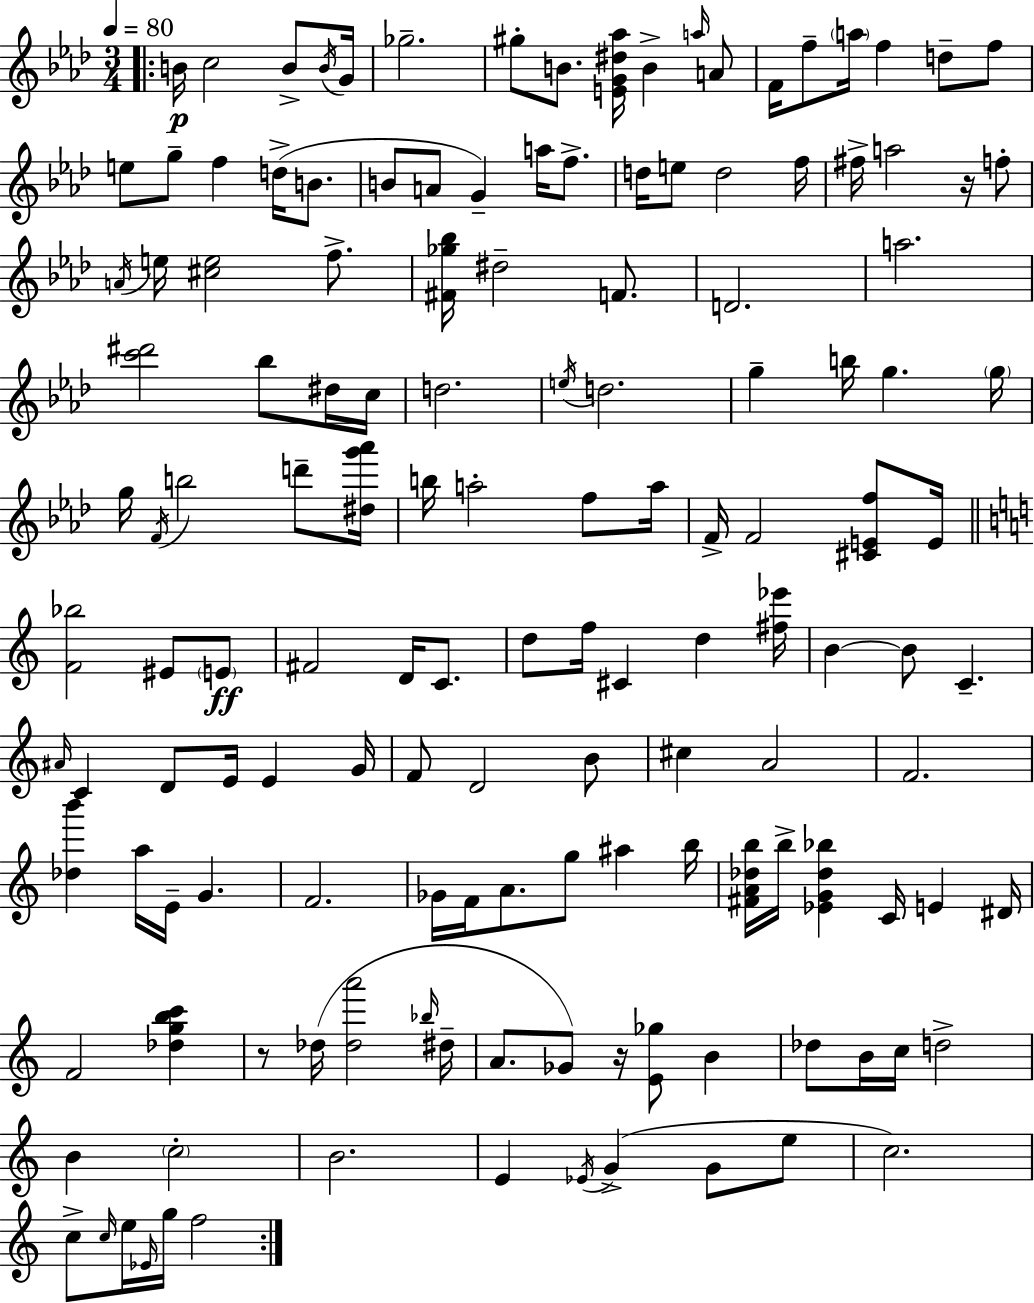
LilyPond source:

{
  \clef treble
  \numericTimeSignature
  \time 3/4
  \key f \minor
  \tempo 4 = 80
  \repeat volta 2 { \bar ".|:" b'16\p c''2 b'8-> \acciaccatura { b'16 } g'16 | ges''2.-- | gis''8-. b'8. <e' g' dis'' aes''>16 b'4-> \grace { a''16 } a'8 | f'16 f''8-- \parenthesize a''16 f''4 d''8-- f''8 | \break e''8 g''8-- f''4 d''16->( b'8. | b'8 a'8 g'4--) a''16 f''8.-> | d''16 e''8 d''2 f''16 | fis''16-> a''2 r16 f''8-. | \break \acciaccatura { a'16 } e''16 <cis'' e''>2 f''8.-> | <fis' ges'' bes''>16 dis''2-- f'8. | d'2. | a''2. | \break <c''' dis'''>2 bes''8 dis''16 c''16 | d''2. | \acciaccatura { e''16 } d''2. | g''4-- b''16 g''4. \parenthesize g''16 | \break g''16 \acciaccatura { f'16 } b''2 d'''8-- <dis'' g''' aes'''>16 | b''16 a''2-. f''8 a''16 | f'16-> f'2 <cis' e' f''>8 e'16 | \bar "||" \break \key a \minor <f' bes''>2 eis'8 \parenthesize e'8\ff | fis'2 d'16 c'8. | d''8 f''16 cis'4 d''4 <fis'' ees'''>16 | b'4~ b'8 c'4.-- | \break \grace { ais'16 } c'4 d'8 e'16 e'4 g'16 | f'8 d'2 b'8 | cis''4 a'2 | f'2. | \break <des'' b'''>4 a''16 e'16-- g'4. | f'2. | ges'16 f'16 a'8. g''8 ais''4 b''16 | <fis' a' des'' b''>16 b''16-> <ees' g' des'' bes''>4 c'16 e'4 dis'16 | \break f'2 <des'' g'' b'' c'''>4 | r8 des''16( <des'' a'''>2 \grace { bes''16 } dis''16-- | a'8. ges'8) r16 <e' ges''>8 b'4 | des''8 b'16 c''16 d''2-> | \break b'4 \parenthesize c''2-. | b'2. | e'4 \acciaccatura { ees'16 } g'4->( g'8 e''8 | c''2.) | \break c''8-> \grace { c''16 } e''16 \grace { ees'16 } g''16 f''2 | }
}